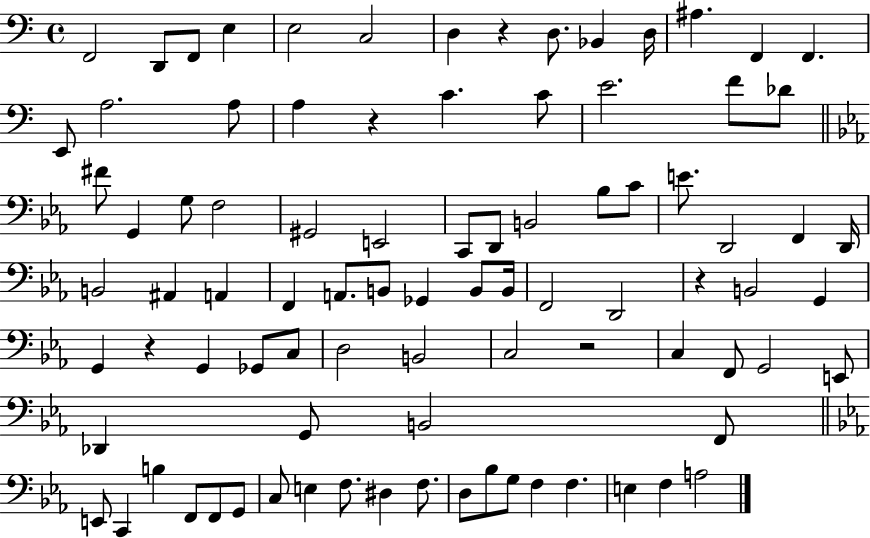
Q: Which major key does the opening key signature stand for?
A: C major